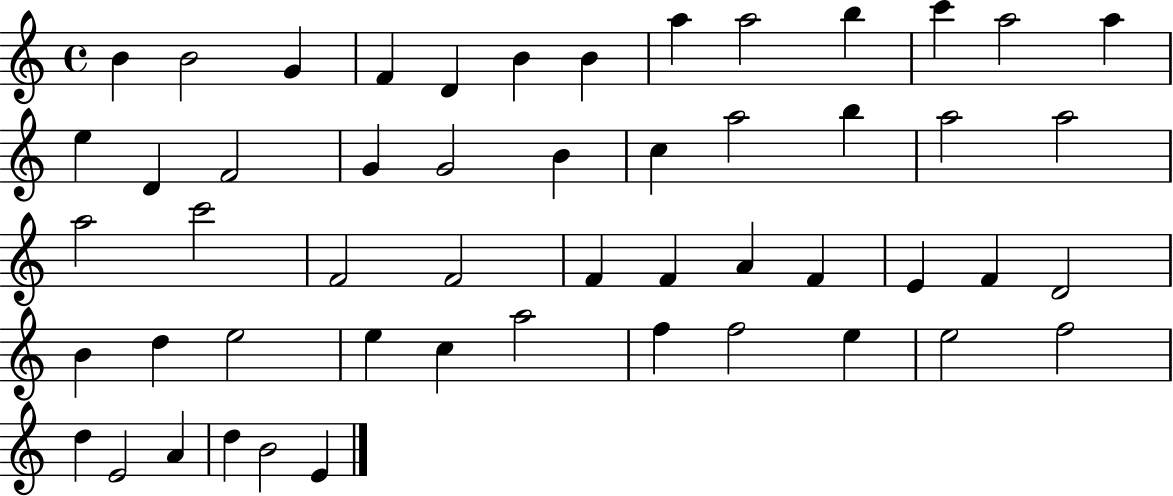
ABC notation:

X:1
T:
M:C
L:1/8
K:C
B2 B4 G2 | F2 D2 B2 B2 | a2 a4 b2 | c'2 a4 a2 |
e2 D2 F4 | G2 G4 B2 | c2 a4 b2 | a4 a4 |
a4 c'4 | F4 F4 | F2 F2 A2 F2 | E2 F2 D4 |
B2 d2 e4 | e2 c2 a4 | f2 f4 e2 | e4 f4 |
d2 E4 A2 | d2 B4 E2 |]